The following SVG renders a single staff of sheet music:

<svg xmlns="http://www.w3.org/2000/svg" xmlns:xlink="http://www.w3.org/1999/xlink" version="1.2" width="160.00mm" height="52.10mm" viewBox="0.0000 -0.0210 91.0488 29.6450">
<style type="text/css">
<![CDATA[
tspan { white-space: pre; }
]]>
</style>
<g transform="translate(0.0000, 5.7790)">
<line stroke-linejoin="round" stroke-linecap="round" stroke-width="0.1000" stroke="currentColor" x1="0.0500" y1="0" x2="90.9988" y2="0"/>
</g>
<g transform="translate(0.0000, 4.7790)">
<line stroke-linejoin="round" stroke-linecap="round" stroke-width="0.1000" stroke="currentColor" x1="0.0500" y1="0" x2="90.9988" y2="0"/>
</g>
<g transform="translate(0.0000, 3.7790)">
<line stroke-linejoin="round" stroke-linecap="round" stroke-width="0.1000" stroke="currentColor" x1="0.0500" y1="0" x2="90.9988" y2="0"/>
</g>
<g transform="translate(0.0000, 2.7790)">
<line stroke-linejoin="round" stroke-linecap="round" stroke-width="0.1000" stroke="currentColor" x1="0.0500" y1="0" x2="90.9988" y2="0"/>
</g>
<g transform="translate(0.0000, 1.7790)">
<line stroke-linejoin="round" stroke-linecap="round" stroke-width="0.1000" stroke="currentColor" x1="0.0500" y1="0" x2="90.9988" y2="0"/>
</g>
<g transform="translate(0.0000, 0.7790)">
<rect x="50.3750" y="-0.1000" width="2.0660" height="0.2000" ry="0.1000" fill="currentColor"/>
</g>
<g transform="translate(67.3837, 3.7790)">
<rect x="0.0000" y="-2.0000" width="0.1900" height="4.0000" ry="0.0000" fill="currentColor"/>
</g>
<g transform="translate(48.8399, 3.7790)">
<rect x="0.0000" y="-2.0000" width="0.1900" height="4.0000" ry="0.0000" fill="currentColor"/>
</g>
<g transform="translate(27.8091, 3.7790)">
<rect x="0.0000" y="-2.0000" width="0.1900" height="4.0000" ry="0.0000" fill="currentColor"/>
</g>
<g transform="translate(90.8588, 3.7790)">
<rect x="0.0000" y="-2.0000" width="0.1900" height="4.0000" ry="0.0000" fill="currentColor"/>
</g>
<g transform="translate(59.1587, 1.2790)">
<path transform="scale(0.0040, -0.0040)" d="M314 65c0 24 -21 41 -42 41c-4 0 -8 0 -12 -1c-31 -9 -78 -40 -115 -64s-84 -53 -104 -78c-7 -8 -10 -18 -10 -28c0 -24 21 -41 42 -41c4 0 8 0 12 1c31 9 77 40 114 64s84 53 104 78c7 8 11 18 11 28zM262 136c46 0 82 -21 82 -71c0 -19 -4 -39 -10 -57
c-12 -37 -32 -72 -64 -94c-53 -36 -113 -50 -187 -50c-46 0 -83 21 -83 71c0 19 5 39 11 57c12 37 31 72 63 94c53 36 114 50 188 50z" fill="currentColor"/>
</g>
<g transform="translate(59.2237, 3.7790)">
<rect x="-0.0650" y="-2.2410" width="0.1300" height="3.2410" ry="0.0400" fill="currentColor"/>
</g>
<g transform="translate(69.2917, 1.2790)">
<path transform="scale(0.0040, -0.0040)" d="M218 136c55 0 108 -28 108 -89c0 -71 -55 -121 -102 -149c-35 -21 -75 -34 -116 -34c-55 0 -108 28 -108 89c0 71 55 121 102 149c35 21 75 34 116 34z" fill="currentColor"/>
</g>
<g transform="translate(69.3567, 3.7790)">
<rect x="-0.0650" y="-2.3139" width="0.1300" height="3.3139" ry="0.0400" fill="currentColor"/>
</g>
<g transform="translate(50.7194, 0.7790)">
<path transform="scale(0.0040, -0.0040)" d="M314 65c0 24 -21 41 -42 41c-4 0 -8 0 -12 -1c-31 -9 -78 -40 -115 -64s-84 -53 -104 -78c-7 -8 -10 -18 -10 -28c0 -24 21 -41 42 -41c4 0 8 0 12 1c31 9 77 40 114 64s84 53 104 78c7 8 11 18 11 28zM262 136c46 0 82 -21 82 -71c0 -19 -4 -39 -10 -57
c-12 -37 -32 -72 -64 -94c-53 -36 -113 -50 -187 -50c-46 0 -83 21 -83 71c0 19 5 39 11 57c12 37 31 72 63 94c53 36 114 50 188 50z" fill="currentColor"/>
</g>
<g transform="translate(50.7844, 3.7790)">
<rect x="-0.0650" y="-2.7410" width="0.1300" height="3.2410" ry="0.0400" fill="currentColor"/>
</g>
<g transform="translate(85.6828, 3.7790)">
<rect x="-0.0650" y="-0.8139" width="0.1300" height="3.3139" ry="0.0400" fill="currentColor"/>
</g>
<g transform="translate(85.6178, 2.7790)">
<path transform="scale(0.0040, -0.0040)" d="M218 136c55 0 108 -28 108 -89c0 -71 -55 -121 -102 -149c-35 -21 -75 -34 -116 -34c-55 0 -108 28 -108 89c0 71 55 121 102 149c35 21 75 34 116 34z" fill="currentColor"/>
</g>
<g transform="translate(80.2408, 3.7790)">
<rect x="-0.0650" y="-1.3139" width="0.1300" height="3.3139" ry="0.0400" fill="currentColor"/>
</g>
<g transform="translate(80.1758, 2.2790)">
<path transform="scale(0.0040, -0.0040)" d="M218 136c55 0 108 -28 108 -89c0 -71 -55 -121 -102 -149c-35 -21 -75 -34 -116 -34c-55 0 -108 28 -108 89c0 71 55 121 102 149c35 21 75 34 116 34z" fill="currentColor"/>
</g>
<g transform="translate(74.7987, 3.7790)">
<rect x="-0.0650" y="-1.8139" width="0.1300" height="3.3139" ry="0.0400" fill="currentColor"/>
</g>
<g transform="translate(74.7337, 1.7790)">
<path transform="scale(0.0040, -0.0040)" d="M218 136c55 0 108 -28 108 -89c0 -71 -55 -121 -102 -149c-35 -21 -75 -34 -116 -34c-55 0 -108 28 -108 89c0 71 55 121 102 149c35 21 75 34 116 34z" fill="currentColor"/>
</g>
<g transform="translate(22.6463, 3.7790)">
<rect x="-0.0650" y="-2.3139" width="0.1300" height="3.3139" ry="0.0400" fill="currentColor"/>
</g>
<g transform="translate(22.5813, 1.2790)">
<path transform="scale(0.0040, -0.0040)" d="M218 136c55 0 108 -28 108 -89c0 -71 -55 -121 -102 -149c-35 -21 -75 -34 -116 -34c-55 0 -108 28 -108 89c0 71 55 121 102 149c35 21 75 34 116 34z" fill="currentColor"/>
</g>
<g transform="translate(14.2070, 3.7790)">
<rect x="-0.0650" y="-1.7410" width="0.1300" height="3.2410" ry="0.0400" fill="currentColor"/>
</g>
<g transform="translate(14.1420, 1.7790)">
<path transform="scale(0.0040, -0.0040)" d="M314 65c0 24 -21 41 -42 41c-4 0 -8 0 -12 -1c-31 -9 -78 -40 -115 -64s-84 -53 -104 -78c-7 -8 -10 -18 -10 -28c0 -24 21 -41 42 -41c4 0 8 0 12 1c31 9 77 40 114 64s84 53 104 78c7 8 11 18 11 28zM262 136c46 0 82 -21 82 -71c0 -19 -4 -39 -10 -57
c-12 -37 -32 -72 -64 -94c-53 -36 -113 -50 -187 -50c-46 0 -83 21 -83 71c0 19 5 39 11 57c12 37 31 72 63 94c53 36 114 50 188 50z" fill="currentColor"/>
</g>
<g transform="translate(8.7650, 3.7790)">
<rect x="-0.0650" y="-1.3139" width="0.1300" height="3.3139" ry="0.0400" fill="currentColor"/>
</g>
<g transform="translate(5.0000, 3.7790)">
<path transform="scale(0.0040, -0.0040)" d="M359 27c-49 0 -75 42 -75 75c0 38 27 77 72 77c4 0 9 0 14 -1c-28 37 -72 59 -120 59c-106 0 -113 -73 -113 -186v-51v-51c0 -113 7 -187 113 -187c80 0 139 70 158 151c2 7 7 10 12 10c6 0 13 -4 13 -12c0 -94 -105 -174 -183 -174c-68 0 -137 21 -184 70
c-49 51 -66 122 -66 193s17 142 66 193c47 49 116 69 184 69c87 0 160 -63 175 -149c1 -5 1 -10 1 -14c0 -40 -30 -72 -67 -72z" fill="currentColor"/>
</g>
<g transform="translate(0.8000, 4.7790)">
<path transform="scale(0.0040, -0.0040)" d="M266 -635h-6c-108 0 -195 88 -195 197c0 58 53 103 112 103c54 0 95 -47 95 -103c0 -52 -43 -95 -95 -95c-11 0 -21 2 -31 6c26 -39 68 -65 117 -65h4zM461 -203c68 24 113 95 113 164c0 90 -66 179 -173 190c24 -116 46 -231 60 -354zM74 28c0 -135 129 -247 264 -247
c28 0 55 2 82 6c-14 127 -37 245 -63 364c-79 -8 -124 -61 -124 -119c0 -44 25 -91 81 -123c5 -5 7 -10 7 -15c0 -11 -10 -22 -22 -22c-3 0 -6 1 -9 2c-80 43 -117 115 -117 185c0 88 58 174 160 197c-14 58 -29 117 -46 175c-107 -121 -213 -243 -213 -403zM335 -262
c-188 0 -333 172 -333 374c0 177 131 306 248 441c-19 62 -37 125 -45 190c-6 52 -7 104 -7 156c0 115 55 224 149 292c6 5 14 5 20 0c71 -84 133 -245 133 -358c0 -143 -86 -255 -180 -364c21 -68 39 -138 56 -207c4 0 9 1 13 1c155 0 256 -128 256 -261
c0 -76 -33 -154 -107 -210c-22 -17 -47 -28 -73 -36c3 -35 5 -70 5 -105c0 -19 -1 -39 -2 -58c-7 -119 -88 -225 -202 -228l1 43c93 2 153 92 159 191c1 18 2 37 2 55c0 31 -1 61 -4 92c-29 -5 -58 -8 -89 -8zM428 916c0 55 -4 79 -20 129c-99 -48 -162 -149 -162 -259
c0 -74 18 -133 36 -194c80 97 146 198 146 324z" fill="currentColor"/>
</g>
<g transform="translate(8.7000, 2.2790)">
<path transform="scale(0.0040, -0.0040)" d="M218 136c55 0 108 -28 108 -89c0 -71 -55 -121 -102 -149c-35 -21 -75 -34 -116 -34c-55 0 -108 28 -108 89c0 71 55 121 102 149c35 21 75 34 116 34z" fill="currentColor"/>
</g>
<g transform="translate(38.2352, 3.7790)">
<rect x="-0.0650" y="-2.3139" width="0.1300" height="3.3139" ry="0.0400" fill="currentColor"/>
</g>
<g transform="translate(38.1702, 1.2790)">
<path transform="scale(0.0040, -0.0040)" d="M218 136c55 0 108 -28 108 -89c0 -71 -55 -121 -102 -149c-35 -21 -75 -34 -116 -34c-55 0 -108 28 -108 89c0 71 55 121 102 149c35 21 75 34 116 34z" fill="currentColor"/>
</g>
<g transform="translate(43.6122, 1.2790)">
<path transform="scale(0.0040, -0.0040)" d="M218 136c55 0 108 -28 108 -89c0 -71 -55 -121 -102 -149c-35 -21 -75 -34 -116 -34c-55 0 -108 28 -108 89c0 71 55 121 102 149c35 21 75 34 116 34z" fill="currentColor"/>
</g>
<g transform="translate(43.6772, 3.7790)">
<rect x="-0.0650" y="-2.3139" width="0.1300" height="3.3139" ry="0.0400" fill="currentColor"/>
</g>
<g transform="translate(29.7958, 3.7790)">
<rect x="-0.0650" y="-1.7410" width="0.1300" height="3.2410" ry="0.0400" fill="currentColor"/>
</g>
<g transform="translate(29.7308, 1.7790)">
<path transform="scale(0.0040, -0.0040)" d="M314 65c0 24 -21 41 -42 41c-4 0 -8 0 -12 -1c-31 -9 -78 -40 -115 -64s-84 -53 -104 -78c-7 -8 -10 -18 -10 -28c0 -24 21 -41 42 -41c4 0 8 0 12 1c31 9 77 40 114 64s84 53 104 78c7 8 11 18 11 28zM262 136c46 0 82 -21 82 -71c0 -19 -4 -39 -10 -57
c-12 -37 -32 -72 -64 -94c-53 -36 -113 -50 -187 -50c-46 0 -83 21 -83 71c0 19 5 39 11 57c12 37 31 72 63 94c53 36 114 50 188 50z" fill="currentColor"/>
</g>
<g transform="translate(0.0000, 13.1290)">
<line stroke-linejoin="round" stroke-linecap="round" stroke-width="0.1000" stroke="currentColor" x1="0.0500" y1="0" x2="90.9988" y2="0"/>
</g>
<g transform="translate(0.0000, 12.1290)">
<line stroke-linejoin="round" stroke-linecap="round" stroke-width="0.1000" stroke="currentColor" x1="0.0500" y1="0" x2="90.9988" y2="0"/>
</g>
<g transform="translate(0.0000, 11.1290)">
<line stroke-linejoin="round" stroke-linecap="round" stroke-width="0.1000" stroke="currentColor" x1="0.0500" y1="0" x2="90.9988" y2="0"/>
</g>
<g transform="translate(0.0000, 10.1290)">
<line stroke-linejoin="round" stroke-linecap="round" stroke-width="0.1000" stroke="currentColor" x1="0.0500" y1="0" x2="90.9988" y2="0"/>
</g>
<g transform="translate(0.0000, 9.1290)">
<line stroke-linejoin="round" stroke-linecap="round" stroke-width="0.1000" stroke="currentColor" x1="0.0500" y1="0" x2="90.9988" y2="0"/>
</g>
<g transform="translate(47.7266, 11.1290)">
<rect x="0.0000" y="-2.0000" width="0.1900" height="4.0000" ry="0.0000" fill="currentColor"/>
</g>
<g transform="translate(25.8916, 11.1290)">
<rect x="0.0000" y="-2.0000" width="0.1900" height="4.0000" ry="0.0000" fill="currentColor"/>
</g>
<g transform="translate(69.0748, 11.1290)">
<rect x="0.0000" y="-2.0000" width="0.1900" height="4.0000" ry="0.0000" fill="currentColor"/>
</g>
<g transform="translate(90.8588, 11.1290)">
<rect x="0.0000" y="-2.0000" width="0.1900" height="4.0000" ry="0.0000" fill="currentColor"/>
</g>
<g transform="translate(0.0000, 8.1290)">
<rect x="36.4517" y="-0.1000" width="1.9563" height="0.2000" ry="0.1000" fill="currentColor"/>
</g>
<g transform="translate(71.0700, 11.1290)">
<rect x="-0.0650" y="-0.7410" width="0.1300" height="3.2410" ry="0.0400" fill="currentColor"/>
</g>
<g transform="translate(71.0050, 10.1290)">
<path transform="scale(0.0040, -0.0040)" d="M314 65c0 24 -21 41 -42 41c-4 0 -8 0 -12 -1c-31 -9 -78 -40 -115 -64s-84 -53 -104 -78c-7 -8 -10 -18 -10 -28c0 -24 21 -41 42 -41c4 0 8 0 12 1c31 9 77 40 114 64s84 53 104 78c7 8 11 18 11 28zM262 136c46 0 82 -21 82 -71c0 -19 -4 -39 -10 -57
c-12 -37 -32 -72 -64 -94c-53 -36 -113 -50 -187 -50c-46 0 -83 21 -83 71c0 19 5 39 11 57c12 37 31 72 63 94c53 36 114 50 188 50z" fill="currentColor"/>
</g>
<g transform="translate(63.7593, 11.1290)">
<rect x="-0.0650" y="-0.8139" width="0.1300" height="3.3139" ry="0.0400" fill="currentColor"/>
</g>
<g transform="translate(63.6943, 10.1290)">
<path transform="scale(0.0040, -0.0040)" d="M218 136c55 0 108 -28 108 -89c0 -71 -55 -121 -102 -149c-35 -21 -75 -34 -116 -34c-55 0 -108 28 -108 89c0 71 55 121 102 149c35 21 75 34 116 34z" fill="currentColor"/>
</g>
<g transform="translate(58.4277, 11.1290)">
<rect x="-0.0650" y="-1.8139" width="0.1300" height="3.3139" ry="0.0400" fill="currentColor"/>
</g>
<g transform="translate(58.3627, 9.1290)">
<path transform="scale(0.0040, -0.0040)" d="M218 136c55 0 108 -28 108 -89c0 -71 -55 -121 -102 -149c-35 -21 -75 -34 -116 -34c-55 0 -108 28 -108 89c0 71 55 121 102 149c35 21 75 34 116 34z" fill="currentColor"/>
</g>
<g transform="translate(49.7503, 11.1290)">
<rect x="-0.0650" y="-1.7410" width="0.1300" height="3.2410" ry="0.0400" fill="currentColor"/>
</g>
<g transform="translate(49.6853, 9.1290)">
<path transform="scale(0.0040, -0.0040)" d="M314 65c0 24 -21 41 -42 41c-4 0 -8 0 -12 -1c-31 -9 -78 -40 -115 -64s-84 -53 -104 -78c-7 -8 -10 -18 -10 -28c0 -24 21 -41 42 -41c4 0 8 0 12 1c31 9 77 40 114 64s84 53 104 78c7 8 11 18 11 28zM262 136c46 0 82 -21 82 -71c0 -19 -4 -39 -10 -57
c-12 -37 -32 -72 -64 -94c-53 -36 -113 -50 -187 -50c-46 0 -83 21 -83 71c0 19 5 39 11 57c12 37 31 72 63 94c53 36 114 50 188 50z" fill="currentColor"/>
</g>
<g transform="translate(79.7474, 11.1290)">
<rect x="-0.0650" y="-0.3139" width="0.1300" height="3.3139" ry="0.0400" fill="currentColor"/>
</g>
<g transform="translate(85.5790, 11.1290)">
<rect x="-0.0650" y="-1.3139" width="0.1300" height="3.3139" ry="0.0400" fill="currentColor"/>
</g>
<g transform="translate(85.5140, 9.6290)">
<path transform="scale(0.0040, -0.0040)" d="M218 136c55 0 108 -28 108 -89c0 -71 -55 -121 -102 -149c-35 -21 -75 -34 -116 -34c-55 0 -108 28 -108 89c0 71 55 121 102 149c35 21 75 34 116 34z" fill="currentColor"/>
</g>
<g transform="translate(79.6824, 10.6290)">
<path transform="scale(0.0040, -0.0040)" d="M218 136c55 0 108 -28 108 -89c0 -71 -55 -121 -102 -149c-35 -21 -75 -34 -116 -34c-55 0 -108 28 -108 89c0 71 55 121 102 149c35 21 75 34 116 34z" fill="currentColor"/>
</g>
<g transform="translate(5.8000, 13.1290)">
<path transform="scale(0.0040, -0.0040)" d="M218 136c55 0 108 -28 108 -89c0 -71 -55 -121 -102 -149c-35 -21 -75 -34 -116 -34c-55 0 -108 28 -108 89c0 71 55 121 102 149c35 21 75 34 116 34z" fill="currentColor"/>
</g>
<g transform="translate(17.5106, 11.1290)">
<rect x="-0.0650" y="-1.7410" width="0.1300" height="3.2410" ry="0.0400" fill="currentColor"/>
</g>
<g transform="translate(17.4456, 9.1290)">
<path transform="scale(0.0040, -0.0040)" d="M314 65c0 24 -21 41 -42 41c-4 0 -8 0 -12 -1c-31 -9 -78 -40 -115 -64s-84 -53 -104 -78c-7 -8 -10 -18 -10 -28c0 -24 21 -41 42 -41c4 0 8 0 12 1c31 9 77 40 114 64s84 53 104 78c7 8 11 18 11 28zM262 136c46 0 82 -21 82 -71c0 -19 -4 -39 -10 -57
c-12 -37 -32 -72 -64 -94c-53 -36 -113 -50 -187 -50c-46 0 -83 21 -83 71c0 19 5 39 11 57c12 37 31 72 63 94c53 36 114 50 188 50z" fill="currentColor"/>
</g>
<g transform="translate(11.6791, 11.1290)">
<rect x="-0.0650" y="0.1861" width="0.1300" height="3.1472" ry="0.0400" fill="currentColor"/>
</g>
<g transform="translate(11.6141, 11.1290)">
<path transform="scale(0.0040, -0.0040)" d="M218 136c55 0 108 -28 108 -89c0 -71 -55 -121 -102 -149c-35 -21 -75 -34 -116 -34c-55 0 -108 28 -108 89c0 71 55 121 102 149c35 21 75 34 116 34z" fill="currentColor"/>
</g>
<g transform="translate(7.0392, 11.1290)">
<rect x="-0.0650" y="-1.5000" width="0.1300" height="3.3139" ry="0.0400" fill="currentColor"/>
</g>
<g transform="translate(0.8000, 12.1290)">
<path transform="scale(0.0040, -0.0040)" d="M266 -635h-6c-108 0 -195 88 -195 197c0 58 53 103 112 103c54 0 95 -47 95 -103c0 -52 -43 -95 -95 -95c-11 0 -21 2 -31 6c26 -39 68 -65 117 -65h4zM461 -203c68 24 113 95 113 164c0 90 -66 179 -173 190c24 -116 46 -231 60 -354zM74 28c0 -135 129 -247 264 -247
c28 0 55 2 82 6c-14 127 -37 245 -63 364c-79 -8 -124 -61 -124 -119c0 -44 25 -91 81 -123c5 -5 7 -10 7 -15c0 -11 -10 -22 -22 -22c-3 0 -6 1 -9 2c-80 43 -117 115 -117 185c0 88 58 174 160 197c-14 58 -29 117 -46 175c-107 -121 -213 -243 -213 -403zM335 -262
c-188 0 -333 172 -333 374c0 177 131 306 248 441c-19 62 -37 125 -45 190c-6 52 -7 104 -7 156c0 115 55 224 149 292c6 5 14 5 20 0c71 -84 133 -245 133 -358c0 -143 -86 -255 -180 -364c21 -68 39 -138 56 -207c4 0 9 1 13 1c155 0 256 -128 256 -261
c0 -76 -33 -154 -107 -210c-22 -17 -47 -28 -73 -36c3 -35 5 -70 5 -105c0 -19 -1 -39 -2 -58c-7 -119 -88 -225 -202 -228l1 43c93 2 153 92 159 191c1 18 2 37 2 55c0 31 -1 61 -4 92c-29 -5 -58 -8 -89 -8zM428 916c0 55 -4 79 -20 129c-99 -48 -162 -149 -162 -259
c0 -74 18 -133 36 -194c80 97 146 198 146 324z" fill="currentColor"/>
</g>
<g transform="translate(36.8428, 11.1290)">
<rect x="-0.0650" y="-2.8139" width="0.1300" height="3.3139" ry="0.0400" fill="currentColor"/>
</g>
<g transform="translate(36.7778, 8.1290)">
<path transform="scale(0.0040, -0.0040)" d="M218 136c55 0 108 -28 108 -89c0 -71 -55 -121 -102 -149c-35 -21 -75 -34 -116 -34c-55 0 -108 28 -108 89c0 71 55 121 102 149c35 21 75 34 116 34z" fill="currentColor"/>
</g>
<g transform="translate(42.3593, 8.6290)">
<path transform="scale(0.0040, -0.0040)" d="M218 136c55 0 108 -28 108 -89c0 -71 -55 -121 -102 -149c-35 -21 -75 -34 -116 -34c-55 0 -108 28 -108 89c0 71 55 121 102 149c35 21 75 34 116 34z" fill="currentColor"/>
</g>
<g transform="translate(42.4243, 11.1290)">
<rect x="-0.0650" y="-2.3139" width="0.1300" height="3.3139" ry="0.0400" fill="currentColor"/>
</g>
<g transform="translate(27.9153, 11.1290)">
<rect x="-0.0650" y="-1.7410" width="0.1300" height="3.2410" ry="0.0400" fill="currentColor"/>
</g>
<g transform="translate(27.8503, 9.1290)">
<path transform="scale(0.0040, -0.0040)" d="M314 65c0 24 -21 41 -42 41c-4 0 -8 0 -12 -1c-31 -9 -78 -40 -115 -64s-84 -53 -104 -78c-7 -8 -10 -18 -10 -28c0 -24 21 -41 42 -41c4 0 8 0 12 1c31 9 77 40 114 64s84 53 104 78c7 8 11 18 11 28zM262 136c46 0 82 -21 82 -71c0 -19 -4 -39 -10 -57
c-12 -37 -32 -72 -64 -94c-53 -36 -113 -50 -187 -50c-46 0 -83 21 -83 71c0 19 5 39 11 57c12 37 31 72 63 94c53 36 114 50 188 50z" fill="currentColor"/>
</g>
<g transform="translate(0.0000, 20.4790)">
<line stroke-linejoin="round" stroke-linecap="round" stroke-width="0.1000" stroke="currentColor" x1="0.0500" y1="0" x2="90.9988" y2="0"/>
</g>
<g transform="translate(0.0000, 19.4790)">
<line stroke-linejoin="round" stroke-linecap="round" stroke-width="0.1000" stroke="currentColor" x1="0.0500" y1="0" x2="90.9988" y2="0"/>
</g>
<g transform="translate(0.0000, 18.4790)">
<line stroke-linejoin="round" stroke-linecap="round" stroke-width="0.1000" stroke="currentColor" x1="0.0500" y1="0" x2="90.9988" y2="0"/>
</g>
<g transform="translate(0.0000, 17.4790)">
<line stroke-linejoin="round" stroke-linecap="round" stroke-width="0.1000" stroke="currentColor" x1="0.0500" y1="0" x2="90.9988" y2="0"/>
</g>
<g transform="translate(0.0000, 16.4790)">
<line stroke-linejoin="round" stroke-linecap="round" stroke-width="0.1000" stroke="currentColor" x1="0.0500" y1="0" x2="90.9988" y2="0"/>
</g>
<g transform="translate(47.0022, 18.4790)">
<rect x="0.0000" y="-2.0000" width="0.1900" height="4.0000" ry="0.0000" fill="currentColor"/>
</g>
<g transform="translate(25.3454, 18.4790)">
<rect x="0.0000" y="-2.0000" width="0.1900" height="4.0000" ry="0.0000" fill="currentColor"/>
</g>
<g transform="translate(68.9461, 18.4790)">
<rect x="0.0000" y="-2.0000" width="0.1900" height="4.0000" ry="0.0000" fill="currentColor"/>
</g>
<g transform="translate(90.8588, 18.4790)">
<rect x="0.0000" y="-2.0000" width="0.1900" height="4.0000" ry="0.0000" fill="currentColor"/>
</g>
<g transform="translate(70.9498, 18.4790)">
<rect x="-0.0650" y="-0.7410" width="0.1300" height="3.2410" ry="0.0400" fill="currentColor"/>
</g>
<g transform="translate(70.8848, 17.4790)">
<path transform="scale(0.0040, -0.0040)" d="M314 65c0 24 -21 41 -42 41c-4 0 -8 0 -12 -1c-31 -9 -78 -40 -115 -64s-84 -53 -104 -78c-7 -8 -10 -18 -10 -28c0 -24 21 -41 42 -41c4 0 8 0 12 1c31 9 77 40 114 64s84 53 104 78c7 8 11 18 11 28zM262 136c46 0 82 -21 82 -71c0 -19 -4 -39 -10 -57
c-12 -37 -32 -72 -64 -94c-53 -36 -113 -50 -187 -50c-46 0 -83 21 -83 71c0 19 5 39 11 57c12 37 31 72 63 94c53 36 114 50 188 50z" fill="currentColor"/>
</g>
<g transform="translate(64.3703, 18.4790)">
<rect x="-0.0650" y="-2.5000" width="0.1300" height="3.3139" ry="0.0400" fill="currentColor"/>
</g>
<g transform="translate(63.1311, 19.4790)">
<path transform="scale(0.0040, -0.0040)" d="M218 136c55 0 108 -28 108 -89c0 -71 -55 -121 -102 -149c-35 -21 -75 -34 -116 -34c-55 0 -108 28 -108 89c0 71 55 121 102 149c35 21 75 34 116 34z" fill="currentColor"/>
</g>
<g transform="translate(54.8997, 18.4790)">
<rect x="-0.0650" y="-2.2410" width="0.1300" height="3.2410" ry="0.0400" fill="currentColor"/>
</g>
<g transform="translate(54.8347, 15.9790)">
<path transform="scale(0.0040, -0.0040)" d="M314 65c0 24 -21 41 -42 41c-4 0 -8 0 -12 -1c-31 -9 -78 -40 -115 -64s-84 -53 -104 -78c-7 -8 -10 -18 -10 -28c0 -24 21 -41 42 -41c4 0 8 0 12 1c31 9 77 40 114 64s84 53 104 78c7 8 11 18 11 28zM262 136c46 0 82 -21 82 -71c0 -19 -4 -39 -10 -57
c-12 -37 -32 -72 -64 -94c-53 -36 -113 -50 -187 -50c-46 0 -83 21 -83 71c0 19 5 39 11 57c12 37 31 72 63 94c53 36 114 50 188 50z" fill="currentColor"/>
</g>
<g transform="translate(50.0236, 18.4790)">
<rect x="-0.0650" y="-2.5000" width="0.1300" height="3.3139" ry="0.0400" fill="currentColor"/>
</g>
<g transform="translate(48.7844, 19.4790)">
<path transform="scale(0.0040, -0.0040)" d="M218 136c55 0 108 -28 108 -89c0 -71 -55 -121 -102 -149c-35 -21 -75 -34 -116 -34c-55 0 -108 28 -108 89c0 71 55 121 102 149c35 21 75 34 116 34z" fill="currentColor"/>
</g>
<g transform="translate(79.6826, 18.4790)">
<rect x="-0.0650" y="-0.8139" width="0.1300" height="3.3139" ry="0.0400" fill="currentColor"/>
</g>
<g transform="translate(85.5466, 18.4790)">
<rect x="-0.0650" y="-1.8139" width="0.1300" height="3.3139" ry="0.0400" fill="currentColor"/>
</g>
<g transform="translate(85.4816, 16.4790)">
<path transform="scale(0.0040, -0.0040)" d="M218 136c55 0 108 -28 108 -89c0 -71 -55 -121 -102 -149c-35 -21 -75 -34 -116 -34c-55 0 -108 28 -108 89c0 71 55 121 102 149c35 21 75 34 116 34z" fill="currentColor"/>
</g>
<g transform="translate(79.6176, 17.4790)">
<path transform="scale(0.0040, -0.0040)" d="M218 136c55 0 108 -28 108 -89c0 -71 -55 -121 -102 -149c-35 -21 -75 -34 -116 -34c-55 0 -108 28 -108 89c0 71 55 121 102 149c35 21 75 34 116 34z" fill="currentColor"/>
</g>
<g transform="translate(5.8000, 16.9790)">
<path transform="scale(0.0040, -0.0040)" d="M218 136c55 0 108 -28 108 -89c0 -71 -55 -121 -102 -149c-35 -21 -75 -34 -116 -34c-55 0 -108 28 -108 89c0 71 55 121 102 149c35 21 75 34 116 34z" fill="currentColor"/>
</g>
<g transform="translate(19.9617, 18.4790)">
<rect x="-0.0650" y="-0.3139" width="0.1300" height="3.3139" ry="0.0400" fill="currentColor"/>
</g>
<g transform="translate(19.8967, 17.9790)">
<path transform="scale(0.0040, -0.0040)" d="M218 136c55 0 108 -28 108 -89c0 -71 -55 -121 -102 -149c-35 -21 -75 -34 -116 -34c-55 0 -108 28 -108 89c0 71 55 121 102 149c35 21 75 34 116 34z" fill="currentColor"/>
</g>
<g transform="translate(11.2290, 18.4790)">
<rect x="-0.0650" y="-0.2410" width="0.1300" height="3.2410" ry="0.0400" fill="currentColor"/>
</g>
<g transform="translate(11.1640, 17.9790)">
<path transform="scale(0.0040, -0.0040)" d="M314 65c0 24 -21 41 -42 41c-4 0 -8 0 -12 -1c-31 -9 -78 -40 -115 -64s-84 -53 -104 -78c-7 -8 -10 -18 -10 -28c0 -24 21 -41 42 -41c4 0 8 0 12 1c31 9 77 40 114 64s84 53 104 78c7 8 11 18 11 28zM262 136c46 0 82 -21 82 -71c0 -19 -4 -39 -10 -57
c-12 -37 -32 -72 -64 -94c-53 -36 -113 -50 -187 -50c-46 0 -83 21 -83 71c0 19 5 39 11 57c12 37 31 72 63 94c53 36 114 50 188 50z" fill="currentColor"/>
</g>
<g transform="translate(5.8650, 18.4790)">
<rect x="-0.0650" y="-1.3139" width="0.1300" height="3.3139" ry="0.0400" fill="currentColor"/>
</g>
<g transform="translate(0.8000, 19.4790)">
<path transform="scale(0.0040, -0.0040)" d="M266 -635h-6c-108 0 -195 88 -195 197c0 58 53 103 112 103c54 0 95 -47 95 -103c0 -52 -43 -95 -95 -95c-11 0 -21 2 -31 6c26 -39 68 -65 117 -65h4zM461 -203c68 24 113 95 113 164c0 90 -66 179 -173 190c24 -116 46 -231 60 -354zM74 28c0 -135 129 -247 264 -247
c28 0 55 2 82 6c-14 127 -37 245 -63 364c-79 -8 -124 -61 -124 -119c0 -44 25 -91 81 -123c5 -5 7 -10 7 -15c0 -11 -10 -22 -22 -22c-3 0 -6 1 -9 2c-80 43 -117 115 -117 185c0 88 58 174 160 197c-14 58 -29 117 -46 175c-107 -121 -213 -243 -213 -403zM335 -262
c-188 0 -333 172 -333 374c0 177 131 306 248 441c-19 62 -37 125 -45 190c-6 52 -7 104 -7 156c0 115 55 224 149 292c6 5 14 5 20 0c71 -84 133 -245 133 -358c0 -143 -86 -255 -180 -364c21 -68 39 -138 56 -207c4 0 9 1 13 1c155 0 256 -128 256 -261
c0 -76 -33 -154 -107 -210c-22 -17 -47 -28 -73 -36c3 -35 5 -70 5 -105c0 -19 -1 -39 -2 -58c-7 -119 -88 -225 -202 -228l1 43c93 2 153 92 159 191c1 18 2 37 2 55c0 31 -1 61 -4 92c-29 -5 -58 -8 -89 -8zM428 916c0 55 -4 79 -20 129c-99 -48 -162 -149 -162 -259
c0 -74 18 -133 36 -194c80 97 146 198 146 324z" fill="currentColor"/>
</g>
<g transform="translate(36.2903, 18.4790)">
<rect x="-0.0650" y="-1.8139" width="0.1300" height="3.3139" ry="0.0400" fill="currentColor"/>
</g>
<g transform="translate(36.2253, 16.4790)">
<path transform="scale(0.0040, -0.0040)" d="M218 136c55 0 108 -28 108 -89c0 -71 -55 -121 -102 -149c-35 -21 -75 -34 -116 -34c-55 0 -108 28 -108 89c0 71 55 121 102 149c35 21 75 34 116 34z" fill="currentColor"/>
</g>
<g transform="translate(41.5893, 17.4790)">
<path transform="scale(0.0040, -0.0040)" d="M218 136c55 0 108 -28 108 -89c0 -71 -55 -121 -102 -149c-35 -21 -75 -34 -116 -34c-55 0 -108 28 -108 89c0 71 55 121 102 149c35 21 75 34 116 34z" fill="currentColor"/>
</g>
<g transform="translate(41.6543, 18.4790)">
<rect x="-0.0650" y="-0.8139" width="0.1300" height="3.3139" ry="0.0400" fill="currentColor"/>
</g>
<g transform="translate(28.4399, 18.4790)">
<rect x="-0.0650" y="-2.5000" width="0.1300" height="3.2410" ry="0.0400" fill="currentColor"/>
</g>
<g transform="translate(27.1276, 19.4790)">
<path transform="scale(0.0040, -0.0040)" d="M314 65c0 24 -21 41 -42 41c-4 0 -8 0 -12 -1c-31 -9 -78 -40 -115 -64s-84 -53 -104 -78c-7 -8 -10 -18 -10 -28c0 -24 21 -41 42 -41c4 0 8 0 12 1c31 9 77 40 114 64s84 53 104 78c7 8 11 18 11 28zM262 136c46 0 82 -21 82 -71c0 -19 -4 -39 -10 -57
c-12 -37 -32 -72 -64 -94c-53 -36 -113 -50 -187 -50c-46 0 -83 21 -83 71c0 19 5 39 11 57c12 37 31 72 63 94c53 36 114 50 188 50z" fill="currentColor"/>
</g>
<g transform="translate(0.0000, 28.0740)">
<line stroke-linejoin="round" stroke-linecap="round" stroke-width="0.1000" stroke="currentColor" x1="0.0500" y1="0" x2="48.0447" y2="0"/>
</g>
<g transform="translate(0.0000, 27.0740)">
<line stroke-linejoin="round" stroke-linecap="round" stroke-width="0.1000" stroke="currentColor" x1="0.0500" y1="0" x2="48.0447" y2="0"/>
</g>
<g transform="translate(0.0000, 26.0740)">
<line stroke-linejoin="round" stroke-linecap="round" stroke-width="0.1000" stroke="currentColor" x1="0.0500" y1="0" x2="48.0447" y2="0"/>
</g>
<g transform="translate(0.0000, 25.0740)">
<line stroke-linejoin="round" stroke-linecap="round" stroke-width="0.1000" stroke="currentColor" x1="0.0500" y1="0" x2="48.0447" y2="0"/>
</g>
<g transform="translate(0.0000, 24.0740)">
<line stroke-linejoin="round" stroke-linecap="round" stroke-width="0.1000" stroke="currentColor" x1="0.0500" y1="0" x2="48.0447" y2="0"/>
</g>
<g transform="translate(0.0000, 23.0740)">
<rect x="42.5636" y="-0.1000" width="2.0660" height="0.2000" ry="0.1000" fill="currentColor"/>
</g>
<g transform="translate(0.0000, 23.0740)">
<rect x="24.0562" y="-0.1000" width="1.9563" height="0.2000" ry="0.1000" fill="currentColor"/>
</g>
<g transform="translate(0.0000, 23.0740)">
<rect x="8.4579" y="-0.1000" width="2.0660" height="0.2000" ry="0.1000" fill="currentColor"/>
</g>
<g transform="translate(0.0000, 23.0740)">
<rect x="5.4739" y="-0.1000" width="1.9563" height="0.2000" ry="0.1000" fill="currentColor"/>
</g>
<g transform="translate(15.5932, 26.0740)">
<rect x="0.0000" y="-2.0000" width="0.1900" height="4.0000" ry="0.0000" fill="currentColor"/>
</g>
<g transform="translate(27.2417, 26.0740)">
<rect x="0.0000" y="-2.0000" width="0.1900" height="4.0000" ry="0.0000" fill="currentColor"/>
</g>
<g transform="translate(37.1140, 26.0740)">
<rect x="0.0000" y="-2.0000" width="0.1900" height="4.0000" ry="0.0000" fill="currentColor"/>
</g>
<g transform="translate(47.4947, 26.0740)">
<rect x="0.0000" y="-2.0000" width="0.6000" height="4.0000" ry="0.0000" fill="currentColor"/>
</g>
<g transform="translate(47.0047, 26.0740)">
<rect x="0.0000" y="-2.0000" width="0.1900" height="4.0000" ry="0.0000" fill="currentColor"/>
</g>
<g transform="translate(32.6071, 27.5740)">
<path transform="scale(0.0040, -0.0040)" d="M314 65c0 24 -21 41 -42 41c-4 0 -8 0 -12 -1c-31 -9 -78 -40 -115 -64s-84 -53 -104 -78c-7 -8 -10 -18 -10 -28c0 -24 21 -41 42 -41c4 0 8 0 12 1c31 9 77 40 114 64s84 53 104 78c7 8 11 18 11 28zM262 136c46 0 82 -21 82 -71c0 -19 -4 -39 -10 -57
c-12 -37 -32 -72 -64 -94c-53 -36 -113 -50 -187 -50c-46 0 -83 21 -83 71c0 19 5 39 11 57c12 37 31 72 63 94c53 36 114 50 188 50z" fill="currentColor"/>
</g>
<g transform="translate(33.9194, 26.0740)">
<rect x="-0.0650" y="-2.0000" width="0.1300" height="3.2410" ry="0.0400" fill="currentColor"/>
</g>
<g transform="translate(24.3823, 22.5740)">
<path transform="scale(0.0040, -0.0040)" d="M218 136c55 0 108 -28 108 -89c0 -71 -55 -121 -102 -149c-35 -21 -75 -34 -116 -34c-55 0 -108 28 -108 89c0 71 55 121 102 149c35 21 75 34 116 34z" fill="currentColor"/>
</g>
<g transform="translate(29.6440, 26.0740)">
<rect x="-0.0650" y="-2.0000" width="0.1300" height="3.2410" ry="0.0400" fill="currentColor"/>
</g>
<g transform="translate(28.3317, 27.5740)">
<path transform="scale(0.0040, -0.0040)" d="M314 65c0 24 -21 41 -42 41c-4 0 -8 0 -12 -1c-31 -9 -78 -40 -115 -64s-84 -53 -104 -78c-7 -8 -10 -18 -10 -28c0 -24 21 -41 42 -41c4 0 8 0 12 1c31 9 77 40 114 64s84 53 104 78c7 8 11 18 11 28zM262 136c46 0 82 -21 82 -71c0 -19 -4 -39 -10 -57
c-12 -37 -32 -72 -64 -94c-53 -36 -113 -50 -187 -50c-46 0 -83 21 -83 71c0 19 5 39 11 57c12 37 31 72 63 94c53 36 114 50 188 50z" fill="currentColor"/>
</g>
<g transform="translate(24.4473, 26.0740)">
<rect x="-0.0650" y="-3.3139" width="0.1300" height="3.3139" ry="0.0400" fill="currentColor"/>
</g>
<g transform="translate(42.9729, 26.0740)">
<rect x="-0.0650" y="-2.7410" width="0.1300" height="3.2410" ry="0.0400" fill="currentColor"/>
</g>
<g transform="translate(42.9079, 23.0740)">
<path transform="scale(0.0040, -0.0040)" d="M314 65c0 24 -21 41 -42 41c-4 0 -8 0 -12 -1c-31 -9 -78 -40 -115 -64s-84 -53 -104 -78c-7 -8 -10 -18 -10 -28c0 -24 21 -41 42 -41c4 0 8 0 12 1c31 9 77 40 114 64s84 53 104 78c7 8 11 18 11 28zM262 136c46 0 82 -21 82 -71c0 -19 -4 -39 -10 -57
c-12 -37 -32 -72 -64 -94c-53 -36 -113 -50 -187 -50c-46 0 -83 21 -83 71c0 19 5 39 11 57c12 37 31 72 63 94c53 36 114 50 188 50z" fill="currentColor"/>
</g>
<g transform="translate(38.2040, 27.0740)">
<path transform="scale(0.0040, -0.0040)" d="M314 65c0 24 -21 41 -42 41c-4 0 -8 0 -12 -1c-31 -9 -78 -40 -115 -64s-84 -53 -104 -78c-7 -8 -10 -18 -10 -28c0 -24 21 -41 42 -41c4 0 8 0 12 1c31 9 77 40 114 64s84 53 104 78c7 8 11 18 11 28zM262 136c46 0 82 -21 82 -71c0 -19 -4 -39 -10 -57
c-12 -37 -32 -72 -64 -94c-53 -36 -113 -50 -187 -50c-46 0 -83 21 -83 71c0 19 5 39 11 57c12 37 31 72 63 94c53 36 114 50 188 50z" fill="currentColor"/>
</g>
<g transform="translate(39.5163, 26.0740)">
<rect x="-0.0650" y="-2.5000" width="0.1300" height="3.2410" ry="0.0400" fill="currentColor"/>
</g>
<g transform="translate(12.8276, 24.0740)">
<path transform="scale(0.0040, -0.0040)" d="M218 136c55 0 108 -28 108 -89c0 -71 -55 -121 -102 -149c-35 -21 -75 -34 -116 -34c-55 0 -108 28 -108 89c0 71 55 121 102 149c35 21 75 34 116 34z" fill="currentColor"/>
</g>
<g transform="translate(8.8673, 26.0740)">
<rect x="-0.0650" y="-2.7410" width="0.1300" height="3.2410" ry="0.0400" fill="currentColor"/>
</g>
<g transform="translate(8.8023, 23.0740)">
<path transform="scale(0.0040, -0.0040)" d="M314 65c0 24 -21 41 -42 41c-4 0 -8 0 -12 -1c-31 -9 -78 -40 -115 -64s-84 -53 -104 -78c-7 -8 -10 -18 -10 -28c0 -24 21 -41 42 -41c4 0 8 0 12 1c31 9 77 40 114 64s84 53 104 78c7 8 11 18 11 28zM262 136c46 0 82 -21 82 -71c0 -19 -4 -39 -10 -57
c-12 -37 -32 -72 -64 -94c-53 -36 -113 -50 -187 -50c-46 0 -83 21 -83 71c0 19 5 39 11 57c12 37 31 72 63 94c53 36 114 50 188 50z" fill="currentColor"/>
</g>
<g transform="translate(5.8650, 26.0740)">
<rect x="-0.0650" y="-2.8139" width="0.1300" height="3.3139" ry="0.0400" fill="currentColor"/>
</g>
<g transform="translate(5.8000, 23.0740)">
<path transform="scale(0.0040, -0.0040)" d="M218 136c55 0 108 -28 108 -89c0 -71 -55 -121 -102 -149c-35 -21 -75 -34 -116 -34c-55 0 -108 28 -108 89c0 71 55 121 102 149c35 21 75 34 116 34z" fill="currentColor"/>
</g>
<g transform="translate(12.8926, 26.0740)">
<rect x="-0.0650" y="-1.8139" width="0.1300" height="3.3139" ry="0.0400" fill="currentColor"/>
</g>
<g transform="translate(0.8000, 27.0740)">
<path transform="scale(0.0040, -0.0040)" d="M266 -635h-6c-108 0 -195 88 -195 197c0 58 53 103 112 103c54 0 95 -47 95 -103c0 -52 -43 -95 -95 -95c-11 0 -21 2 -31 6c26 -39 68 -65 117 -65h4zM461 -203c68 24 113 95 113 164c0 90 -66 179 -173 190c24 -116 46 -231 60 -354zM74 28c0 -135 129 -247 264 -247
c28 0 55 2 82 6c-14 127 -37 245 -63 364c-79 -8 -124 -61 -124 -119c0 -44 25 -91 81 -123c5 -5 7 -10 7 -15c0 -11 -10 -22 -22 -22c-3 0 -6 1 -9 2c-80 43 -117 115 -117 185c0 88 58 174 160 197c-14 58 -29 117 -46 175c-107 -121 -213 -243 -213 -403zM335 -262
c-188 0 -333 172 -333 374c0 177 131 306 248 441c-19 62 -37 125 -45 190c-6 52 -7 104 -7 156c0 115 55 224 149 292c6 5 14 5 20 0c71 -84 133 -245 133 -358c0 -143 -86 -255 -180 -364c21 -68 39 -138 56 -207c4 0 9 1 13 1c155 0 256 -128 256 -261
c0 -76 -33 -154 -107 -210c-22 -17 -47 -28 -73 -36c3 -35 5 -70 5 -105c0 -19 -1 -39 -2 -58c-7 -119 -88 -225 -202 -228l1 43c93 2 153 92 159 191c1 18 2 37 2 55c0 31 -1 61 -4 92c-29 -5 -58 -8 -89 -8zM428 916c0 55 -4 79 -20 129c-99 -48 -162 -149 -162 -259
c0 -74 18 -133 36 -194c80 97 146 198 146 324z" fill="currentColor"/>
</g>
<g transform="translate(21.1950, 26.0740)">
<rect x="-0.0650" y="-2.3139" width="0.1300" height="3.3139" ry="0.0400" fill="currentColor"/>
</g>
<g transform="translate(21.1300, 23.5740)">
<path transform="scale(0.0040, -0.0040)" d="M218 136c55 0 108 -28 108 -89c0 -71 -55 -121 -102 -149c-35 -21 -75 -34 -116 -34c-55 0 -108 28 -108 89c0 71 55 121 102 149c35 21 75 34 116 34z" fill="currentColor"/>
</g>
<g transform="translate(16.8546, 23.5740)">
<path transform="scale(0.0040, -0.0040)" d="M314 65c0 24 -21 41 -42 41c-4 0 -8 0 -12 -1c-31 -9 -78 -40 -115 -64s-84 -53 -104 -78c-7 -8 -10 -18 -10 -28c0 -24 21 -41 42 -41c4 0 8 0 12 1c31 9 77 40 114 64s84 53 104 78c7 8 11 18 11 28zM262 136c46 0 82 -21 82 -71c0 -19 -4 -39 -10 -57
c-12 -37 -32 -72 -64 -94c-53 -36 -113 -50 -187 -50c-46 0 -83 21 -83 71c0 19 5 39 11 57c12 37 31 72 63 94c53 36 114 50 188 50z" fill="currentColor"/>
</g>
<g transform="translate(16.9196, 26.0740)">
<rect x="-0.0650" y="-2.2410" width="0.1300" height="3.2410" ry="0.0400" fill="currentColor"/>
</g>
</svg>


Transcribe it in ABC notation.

X:1
T:
M:C
L:1/8
K:C
e2 f4 g2 | f4 g2 g2 | a4 g4 | g2 f2 e2 d2 |
E2 B2 f4 | f4 a2 g2 | f4 f2 d2 | d4 c2 e2 |
e2 c4 c2 | G4 f2 d2 | G2 g4 G2 | d4 d2 f2 |
a2 a4 f2 | g4 g2 b2 | F4 F4 | G4 a4 |]